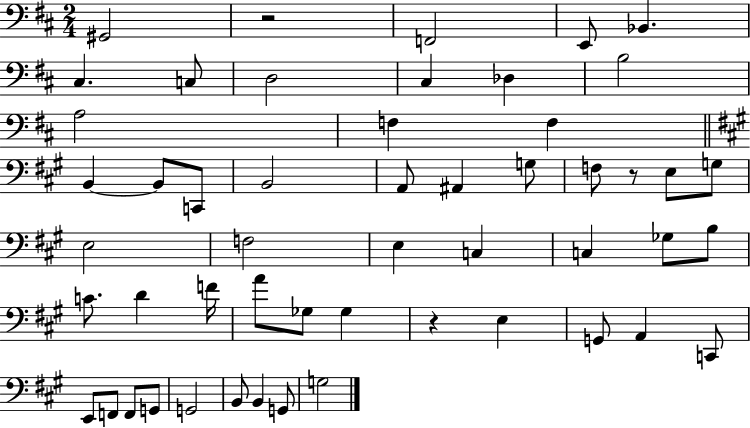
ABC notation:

X:1
T:
M:2/4
L:1/8
K:D clef=bass
^G,,4 | z4 | =F,,4 | E,, _B,,3 |
C,3 =C, | D,4 | C,2 _D,2 | B,4 |
A,4 | =F,2 =F,2 ||
K:A clef=bass
B,,2- B,, =C,, | B,,4 | A,, ^A,,2 =G, | =F, z E, =G, |
E,4 | =F,4 | E,2 =C,2 | =C,2 _G, B, |
=C3/2 D2 =F/2 | A _G, _G,2 | z2 E,2 | =G,, A,,2 =C,, |
E,, =F,, =F,, =G,, | =G,,4 | B,, B,,2 =G,, | =G,4 |]